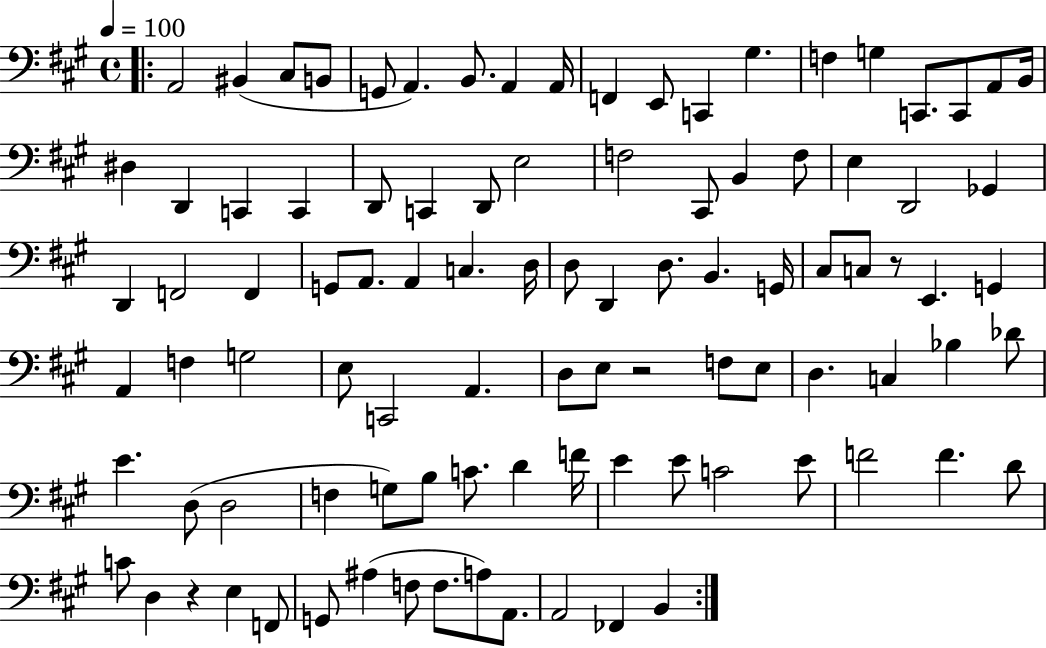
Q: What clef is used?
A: bass